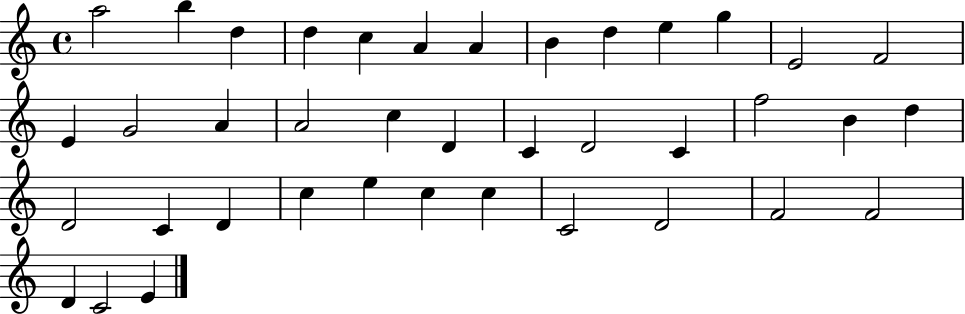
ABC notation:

X:1
T:
M:C
L:1/8
K:C
a4 b2 d2 | d2 c2 A2 A2 | B2 d2 e2 g2 | E4 F4 |
E2 G4 A2 | A4 c2 D2 | C2 D4 C2 | f4 B2 d2 |
D4 C2 D2 | c2 e2 c2 c2 | C4 D4 | F4 F4 |
D2 C4 E2 |]